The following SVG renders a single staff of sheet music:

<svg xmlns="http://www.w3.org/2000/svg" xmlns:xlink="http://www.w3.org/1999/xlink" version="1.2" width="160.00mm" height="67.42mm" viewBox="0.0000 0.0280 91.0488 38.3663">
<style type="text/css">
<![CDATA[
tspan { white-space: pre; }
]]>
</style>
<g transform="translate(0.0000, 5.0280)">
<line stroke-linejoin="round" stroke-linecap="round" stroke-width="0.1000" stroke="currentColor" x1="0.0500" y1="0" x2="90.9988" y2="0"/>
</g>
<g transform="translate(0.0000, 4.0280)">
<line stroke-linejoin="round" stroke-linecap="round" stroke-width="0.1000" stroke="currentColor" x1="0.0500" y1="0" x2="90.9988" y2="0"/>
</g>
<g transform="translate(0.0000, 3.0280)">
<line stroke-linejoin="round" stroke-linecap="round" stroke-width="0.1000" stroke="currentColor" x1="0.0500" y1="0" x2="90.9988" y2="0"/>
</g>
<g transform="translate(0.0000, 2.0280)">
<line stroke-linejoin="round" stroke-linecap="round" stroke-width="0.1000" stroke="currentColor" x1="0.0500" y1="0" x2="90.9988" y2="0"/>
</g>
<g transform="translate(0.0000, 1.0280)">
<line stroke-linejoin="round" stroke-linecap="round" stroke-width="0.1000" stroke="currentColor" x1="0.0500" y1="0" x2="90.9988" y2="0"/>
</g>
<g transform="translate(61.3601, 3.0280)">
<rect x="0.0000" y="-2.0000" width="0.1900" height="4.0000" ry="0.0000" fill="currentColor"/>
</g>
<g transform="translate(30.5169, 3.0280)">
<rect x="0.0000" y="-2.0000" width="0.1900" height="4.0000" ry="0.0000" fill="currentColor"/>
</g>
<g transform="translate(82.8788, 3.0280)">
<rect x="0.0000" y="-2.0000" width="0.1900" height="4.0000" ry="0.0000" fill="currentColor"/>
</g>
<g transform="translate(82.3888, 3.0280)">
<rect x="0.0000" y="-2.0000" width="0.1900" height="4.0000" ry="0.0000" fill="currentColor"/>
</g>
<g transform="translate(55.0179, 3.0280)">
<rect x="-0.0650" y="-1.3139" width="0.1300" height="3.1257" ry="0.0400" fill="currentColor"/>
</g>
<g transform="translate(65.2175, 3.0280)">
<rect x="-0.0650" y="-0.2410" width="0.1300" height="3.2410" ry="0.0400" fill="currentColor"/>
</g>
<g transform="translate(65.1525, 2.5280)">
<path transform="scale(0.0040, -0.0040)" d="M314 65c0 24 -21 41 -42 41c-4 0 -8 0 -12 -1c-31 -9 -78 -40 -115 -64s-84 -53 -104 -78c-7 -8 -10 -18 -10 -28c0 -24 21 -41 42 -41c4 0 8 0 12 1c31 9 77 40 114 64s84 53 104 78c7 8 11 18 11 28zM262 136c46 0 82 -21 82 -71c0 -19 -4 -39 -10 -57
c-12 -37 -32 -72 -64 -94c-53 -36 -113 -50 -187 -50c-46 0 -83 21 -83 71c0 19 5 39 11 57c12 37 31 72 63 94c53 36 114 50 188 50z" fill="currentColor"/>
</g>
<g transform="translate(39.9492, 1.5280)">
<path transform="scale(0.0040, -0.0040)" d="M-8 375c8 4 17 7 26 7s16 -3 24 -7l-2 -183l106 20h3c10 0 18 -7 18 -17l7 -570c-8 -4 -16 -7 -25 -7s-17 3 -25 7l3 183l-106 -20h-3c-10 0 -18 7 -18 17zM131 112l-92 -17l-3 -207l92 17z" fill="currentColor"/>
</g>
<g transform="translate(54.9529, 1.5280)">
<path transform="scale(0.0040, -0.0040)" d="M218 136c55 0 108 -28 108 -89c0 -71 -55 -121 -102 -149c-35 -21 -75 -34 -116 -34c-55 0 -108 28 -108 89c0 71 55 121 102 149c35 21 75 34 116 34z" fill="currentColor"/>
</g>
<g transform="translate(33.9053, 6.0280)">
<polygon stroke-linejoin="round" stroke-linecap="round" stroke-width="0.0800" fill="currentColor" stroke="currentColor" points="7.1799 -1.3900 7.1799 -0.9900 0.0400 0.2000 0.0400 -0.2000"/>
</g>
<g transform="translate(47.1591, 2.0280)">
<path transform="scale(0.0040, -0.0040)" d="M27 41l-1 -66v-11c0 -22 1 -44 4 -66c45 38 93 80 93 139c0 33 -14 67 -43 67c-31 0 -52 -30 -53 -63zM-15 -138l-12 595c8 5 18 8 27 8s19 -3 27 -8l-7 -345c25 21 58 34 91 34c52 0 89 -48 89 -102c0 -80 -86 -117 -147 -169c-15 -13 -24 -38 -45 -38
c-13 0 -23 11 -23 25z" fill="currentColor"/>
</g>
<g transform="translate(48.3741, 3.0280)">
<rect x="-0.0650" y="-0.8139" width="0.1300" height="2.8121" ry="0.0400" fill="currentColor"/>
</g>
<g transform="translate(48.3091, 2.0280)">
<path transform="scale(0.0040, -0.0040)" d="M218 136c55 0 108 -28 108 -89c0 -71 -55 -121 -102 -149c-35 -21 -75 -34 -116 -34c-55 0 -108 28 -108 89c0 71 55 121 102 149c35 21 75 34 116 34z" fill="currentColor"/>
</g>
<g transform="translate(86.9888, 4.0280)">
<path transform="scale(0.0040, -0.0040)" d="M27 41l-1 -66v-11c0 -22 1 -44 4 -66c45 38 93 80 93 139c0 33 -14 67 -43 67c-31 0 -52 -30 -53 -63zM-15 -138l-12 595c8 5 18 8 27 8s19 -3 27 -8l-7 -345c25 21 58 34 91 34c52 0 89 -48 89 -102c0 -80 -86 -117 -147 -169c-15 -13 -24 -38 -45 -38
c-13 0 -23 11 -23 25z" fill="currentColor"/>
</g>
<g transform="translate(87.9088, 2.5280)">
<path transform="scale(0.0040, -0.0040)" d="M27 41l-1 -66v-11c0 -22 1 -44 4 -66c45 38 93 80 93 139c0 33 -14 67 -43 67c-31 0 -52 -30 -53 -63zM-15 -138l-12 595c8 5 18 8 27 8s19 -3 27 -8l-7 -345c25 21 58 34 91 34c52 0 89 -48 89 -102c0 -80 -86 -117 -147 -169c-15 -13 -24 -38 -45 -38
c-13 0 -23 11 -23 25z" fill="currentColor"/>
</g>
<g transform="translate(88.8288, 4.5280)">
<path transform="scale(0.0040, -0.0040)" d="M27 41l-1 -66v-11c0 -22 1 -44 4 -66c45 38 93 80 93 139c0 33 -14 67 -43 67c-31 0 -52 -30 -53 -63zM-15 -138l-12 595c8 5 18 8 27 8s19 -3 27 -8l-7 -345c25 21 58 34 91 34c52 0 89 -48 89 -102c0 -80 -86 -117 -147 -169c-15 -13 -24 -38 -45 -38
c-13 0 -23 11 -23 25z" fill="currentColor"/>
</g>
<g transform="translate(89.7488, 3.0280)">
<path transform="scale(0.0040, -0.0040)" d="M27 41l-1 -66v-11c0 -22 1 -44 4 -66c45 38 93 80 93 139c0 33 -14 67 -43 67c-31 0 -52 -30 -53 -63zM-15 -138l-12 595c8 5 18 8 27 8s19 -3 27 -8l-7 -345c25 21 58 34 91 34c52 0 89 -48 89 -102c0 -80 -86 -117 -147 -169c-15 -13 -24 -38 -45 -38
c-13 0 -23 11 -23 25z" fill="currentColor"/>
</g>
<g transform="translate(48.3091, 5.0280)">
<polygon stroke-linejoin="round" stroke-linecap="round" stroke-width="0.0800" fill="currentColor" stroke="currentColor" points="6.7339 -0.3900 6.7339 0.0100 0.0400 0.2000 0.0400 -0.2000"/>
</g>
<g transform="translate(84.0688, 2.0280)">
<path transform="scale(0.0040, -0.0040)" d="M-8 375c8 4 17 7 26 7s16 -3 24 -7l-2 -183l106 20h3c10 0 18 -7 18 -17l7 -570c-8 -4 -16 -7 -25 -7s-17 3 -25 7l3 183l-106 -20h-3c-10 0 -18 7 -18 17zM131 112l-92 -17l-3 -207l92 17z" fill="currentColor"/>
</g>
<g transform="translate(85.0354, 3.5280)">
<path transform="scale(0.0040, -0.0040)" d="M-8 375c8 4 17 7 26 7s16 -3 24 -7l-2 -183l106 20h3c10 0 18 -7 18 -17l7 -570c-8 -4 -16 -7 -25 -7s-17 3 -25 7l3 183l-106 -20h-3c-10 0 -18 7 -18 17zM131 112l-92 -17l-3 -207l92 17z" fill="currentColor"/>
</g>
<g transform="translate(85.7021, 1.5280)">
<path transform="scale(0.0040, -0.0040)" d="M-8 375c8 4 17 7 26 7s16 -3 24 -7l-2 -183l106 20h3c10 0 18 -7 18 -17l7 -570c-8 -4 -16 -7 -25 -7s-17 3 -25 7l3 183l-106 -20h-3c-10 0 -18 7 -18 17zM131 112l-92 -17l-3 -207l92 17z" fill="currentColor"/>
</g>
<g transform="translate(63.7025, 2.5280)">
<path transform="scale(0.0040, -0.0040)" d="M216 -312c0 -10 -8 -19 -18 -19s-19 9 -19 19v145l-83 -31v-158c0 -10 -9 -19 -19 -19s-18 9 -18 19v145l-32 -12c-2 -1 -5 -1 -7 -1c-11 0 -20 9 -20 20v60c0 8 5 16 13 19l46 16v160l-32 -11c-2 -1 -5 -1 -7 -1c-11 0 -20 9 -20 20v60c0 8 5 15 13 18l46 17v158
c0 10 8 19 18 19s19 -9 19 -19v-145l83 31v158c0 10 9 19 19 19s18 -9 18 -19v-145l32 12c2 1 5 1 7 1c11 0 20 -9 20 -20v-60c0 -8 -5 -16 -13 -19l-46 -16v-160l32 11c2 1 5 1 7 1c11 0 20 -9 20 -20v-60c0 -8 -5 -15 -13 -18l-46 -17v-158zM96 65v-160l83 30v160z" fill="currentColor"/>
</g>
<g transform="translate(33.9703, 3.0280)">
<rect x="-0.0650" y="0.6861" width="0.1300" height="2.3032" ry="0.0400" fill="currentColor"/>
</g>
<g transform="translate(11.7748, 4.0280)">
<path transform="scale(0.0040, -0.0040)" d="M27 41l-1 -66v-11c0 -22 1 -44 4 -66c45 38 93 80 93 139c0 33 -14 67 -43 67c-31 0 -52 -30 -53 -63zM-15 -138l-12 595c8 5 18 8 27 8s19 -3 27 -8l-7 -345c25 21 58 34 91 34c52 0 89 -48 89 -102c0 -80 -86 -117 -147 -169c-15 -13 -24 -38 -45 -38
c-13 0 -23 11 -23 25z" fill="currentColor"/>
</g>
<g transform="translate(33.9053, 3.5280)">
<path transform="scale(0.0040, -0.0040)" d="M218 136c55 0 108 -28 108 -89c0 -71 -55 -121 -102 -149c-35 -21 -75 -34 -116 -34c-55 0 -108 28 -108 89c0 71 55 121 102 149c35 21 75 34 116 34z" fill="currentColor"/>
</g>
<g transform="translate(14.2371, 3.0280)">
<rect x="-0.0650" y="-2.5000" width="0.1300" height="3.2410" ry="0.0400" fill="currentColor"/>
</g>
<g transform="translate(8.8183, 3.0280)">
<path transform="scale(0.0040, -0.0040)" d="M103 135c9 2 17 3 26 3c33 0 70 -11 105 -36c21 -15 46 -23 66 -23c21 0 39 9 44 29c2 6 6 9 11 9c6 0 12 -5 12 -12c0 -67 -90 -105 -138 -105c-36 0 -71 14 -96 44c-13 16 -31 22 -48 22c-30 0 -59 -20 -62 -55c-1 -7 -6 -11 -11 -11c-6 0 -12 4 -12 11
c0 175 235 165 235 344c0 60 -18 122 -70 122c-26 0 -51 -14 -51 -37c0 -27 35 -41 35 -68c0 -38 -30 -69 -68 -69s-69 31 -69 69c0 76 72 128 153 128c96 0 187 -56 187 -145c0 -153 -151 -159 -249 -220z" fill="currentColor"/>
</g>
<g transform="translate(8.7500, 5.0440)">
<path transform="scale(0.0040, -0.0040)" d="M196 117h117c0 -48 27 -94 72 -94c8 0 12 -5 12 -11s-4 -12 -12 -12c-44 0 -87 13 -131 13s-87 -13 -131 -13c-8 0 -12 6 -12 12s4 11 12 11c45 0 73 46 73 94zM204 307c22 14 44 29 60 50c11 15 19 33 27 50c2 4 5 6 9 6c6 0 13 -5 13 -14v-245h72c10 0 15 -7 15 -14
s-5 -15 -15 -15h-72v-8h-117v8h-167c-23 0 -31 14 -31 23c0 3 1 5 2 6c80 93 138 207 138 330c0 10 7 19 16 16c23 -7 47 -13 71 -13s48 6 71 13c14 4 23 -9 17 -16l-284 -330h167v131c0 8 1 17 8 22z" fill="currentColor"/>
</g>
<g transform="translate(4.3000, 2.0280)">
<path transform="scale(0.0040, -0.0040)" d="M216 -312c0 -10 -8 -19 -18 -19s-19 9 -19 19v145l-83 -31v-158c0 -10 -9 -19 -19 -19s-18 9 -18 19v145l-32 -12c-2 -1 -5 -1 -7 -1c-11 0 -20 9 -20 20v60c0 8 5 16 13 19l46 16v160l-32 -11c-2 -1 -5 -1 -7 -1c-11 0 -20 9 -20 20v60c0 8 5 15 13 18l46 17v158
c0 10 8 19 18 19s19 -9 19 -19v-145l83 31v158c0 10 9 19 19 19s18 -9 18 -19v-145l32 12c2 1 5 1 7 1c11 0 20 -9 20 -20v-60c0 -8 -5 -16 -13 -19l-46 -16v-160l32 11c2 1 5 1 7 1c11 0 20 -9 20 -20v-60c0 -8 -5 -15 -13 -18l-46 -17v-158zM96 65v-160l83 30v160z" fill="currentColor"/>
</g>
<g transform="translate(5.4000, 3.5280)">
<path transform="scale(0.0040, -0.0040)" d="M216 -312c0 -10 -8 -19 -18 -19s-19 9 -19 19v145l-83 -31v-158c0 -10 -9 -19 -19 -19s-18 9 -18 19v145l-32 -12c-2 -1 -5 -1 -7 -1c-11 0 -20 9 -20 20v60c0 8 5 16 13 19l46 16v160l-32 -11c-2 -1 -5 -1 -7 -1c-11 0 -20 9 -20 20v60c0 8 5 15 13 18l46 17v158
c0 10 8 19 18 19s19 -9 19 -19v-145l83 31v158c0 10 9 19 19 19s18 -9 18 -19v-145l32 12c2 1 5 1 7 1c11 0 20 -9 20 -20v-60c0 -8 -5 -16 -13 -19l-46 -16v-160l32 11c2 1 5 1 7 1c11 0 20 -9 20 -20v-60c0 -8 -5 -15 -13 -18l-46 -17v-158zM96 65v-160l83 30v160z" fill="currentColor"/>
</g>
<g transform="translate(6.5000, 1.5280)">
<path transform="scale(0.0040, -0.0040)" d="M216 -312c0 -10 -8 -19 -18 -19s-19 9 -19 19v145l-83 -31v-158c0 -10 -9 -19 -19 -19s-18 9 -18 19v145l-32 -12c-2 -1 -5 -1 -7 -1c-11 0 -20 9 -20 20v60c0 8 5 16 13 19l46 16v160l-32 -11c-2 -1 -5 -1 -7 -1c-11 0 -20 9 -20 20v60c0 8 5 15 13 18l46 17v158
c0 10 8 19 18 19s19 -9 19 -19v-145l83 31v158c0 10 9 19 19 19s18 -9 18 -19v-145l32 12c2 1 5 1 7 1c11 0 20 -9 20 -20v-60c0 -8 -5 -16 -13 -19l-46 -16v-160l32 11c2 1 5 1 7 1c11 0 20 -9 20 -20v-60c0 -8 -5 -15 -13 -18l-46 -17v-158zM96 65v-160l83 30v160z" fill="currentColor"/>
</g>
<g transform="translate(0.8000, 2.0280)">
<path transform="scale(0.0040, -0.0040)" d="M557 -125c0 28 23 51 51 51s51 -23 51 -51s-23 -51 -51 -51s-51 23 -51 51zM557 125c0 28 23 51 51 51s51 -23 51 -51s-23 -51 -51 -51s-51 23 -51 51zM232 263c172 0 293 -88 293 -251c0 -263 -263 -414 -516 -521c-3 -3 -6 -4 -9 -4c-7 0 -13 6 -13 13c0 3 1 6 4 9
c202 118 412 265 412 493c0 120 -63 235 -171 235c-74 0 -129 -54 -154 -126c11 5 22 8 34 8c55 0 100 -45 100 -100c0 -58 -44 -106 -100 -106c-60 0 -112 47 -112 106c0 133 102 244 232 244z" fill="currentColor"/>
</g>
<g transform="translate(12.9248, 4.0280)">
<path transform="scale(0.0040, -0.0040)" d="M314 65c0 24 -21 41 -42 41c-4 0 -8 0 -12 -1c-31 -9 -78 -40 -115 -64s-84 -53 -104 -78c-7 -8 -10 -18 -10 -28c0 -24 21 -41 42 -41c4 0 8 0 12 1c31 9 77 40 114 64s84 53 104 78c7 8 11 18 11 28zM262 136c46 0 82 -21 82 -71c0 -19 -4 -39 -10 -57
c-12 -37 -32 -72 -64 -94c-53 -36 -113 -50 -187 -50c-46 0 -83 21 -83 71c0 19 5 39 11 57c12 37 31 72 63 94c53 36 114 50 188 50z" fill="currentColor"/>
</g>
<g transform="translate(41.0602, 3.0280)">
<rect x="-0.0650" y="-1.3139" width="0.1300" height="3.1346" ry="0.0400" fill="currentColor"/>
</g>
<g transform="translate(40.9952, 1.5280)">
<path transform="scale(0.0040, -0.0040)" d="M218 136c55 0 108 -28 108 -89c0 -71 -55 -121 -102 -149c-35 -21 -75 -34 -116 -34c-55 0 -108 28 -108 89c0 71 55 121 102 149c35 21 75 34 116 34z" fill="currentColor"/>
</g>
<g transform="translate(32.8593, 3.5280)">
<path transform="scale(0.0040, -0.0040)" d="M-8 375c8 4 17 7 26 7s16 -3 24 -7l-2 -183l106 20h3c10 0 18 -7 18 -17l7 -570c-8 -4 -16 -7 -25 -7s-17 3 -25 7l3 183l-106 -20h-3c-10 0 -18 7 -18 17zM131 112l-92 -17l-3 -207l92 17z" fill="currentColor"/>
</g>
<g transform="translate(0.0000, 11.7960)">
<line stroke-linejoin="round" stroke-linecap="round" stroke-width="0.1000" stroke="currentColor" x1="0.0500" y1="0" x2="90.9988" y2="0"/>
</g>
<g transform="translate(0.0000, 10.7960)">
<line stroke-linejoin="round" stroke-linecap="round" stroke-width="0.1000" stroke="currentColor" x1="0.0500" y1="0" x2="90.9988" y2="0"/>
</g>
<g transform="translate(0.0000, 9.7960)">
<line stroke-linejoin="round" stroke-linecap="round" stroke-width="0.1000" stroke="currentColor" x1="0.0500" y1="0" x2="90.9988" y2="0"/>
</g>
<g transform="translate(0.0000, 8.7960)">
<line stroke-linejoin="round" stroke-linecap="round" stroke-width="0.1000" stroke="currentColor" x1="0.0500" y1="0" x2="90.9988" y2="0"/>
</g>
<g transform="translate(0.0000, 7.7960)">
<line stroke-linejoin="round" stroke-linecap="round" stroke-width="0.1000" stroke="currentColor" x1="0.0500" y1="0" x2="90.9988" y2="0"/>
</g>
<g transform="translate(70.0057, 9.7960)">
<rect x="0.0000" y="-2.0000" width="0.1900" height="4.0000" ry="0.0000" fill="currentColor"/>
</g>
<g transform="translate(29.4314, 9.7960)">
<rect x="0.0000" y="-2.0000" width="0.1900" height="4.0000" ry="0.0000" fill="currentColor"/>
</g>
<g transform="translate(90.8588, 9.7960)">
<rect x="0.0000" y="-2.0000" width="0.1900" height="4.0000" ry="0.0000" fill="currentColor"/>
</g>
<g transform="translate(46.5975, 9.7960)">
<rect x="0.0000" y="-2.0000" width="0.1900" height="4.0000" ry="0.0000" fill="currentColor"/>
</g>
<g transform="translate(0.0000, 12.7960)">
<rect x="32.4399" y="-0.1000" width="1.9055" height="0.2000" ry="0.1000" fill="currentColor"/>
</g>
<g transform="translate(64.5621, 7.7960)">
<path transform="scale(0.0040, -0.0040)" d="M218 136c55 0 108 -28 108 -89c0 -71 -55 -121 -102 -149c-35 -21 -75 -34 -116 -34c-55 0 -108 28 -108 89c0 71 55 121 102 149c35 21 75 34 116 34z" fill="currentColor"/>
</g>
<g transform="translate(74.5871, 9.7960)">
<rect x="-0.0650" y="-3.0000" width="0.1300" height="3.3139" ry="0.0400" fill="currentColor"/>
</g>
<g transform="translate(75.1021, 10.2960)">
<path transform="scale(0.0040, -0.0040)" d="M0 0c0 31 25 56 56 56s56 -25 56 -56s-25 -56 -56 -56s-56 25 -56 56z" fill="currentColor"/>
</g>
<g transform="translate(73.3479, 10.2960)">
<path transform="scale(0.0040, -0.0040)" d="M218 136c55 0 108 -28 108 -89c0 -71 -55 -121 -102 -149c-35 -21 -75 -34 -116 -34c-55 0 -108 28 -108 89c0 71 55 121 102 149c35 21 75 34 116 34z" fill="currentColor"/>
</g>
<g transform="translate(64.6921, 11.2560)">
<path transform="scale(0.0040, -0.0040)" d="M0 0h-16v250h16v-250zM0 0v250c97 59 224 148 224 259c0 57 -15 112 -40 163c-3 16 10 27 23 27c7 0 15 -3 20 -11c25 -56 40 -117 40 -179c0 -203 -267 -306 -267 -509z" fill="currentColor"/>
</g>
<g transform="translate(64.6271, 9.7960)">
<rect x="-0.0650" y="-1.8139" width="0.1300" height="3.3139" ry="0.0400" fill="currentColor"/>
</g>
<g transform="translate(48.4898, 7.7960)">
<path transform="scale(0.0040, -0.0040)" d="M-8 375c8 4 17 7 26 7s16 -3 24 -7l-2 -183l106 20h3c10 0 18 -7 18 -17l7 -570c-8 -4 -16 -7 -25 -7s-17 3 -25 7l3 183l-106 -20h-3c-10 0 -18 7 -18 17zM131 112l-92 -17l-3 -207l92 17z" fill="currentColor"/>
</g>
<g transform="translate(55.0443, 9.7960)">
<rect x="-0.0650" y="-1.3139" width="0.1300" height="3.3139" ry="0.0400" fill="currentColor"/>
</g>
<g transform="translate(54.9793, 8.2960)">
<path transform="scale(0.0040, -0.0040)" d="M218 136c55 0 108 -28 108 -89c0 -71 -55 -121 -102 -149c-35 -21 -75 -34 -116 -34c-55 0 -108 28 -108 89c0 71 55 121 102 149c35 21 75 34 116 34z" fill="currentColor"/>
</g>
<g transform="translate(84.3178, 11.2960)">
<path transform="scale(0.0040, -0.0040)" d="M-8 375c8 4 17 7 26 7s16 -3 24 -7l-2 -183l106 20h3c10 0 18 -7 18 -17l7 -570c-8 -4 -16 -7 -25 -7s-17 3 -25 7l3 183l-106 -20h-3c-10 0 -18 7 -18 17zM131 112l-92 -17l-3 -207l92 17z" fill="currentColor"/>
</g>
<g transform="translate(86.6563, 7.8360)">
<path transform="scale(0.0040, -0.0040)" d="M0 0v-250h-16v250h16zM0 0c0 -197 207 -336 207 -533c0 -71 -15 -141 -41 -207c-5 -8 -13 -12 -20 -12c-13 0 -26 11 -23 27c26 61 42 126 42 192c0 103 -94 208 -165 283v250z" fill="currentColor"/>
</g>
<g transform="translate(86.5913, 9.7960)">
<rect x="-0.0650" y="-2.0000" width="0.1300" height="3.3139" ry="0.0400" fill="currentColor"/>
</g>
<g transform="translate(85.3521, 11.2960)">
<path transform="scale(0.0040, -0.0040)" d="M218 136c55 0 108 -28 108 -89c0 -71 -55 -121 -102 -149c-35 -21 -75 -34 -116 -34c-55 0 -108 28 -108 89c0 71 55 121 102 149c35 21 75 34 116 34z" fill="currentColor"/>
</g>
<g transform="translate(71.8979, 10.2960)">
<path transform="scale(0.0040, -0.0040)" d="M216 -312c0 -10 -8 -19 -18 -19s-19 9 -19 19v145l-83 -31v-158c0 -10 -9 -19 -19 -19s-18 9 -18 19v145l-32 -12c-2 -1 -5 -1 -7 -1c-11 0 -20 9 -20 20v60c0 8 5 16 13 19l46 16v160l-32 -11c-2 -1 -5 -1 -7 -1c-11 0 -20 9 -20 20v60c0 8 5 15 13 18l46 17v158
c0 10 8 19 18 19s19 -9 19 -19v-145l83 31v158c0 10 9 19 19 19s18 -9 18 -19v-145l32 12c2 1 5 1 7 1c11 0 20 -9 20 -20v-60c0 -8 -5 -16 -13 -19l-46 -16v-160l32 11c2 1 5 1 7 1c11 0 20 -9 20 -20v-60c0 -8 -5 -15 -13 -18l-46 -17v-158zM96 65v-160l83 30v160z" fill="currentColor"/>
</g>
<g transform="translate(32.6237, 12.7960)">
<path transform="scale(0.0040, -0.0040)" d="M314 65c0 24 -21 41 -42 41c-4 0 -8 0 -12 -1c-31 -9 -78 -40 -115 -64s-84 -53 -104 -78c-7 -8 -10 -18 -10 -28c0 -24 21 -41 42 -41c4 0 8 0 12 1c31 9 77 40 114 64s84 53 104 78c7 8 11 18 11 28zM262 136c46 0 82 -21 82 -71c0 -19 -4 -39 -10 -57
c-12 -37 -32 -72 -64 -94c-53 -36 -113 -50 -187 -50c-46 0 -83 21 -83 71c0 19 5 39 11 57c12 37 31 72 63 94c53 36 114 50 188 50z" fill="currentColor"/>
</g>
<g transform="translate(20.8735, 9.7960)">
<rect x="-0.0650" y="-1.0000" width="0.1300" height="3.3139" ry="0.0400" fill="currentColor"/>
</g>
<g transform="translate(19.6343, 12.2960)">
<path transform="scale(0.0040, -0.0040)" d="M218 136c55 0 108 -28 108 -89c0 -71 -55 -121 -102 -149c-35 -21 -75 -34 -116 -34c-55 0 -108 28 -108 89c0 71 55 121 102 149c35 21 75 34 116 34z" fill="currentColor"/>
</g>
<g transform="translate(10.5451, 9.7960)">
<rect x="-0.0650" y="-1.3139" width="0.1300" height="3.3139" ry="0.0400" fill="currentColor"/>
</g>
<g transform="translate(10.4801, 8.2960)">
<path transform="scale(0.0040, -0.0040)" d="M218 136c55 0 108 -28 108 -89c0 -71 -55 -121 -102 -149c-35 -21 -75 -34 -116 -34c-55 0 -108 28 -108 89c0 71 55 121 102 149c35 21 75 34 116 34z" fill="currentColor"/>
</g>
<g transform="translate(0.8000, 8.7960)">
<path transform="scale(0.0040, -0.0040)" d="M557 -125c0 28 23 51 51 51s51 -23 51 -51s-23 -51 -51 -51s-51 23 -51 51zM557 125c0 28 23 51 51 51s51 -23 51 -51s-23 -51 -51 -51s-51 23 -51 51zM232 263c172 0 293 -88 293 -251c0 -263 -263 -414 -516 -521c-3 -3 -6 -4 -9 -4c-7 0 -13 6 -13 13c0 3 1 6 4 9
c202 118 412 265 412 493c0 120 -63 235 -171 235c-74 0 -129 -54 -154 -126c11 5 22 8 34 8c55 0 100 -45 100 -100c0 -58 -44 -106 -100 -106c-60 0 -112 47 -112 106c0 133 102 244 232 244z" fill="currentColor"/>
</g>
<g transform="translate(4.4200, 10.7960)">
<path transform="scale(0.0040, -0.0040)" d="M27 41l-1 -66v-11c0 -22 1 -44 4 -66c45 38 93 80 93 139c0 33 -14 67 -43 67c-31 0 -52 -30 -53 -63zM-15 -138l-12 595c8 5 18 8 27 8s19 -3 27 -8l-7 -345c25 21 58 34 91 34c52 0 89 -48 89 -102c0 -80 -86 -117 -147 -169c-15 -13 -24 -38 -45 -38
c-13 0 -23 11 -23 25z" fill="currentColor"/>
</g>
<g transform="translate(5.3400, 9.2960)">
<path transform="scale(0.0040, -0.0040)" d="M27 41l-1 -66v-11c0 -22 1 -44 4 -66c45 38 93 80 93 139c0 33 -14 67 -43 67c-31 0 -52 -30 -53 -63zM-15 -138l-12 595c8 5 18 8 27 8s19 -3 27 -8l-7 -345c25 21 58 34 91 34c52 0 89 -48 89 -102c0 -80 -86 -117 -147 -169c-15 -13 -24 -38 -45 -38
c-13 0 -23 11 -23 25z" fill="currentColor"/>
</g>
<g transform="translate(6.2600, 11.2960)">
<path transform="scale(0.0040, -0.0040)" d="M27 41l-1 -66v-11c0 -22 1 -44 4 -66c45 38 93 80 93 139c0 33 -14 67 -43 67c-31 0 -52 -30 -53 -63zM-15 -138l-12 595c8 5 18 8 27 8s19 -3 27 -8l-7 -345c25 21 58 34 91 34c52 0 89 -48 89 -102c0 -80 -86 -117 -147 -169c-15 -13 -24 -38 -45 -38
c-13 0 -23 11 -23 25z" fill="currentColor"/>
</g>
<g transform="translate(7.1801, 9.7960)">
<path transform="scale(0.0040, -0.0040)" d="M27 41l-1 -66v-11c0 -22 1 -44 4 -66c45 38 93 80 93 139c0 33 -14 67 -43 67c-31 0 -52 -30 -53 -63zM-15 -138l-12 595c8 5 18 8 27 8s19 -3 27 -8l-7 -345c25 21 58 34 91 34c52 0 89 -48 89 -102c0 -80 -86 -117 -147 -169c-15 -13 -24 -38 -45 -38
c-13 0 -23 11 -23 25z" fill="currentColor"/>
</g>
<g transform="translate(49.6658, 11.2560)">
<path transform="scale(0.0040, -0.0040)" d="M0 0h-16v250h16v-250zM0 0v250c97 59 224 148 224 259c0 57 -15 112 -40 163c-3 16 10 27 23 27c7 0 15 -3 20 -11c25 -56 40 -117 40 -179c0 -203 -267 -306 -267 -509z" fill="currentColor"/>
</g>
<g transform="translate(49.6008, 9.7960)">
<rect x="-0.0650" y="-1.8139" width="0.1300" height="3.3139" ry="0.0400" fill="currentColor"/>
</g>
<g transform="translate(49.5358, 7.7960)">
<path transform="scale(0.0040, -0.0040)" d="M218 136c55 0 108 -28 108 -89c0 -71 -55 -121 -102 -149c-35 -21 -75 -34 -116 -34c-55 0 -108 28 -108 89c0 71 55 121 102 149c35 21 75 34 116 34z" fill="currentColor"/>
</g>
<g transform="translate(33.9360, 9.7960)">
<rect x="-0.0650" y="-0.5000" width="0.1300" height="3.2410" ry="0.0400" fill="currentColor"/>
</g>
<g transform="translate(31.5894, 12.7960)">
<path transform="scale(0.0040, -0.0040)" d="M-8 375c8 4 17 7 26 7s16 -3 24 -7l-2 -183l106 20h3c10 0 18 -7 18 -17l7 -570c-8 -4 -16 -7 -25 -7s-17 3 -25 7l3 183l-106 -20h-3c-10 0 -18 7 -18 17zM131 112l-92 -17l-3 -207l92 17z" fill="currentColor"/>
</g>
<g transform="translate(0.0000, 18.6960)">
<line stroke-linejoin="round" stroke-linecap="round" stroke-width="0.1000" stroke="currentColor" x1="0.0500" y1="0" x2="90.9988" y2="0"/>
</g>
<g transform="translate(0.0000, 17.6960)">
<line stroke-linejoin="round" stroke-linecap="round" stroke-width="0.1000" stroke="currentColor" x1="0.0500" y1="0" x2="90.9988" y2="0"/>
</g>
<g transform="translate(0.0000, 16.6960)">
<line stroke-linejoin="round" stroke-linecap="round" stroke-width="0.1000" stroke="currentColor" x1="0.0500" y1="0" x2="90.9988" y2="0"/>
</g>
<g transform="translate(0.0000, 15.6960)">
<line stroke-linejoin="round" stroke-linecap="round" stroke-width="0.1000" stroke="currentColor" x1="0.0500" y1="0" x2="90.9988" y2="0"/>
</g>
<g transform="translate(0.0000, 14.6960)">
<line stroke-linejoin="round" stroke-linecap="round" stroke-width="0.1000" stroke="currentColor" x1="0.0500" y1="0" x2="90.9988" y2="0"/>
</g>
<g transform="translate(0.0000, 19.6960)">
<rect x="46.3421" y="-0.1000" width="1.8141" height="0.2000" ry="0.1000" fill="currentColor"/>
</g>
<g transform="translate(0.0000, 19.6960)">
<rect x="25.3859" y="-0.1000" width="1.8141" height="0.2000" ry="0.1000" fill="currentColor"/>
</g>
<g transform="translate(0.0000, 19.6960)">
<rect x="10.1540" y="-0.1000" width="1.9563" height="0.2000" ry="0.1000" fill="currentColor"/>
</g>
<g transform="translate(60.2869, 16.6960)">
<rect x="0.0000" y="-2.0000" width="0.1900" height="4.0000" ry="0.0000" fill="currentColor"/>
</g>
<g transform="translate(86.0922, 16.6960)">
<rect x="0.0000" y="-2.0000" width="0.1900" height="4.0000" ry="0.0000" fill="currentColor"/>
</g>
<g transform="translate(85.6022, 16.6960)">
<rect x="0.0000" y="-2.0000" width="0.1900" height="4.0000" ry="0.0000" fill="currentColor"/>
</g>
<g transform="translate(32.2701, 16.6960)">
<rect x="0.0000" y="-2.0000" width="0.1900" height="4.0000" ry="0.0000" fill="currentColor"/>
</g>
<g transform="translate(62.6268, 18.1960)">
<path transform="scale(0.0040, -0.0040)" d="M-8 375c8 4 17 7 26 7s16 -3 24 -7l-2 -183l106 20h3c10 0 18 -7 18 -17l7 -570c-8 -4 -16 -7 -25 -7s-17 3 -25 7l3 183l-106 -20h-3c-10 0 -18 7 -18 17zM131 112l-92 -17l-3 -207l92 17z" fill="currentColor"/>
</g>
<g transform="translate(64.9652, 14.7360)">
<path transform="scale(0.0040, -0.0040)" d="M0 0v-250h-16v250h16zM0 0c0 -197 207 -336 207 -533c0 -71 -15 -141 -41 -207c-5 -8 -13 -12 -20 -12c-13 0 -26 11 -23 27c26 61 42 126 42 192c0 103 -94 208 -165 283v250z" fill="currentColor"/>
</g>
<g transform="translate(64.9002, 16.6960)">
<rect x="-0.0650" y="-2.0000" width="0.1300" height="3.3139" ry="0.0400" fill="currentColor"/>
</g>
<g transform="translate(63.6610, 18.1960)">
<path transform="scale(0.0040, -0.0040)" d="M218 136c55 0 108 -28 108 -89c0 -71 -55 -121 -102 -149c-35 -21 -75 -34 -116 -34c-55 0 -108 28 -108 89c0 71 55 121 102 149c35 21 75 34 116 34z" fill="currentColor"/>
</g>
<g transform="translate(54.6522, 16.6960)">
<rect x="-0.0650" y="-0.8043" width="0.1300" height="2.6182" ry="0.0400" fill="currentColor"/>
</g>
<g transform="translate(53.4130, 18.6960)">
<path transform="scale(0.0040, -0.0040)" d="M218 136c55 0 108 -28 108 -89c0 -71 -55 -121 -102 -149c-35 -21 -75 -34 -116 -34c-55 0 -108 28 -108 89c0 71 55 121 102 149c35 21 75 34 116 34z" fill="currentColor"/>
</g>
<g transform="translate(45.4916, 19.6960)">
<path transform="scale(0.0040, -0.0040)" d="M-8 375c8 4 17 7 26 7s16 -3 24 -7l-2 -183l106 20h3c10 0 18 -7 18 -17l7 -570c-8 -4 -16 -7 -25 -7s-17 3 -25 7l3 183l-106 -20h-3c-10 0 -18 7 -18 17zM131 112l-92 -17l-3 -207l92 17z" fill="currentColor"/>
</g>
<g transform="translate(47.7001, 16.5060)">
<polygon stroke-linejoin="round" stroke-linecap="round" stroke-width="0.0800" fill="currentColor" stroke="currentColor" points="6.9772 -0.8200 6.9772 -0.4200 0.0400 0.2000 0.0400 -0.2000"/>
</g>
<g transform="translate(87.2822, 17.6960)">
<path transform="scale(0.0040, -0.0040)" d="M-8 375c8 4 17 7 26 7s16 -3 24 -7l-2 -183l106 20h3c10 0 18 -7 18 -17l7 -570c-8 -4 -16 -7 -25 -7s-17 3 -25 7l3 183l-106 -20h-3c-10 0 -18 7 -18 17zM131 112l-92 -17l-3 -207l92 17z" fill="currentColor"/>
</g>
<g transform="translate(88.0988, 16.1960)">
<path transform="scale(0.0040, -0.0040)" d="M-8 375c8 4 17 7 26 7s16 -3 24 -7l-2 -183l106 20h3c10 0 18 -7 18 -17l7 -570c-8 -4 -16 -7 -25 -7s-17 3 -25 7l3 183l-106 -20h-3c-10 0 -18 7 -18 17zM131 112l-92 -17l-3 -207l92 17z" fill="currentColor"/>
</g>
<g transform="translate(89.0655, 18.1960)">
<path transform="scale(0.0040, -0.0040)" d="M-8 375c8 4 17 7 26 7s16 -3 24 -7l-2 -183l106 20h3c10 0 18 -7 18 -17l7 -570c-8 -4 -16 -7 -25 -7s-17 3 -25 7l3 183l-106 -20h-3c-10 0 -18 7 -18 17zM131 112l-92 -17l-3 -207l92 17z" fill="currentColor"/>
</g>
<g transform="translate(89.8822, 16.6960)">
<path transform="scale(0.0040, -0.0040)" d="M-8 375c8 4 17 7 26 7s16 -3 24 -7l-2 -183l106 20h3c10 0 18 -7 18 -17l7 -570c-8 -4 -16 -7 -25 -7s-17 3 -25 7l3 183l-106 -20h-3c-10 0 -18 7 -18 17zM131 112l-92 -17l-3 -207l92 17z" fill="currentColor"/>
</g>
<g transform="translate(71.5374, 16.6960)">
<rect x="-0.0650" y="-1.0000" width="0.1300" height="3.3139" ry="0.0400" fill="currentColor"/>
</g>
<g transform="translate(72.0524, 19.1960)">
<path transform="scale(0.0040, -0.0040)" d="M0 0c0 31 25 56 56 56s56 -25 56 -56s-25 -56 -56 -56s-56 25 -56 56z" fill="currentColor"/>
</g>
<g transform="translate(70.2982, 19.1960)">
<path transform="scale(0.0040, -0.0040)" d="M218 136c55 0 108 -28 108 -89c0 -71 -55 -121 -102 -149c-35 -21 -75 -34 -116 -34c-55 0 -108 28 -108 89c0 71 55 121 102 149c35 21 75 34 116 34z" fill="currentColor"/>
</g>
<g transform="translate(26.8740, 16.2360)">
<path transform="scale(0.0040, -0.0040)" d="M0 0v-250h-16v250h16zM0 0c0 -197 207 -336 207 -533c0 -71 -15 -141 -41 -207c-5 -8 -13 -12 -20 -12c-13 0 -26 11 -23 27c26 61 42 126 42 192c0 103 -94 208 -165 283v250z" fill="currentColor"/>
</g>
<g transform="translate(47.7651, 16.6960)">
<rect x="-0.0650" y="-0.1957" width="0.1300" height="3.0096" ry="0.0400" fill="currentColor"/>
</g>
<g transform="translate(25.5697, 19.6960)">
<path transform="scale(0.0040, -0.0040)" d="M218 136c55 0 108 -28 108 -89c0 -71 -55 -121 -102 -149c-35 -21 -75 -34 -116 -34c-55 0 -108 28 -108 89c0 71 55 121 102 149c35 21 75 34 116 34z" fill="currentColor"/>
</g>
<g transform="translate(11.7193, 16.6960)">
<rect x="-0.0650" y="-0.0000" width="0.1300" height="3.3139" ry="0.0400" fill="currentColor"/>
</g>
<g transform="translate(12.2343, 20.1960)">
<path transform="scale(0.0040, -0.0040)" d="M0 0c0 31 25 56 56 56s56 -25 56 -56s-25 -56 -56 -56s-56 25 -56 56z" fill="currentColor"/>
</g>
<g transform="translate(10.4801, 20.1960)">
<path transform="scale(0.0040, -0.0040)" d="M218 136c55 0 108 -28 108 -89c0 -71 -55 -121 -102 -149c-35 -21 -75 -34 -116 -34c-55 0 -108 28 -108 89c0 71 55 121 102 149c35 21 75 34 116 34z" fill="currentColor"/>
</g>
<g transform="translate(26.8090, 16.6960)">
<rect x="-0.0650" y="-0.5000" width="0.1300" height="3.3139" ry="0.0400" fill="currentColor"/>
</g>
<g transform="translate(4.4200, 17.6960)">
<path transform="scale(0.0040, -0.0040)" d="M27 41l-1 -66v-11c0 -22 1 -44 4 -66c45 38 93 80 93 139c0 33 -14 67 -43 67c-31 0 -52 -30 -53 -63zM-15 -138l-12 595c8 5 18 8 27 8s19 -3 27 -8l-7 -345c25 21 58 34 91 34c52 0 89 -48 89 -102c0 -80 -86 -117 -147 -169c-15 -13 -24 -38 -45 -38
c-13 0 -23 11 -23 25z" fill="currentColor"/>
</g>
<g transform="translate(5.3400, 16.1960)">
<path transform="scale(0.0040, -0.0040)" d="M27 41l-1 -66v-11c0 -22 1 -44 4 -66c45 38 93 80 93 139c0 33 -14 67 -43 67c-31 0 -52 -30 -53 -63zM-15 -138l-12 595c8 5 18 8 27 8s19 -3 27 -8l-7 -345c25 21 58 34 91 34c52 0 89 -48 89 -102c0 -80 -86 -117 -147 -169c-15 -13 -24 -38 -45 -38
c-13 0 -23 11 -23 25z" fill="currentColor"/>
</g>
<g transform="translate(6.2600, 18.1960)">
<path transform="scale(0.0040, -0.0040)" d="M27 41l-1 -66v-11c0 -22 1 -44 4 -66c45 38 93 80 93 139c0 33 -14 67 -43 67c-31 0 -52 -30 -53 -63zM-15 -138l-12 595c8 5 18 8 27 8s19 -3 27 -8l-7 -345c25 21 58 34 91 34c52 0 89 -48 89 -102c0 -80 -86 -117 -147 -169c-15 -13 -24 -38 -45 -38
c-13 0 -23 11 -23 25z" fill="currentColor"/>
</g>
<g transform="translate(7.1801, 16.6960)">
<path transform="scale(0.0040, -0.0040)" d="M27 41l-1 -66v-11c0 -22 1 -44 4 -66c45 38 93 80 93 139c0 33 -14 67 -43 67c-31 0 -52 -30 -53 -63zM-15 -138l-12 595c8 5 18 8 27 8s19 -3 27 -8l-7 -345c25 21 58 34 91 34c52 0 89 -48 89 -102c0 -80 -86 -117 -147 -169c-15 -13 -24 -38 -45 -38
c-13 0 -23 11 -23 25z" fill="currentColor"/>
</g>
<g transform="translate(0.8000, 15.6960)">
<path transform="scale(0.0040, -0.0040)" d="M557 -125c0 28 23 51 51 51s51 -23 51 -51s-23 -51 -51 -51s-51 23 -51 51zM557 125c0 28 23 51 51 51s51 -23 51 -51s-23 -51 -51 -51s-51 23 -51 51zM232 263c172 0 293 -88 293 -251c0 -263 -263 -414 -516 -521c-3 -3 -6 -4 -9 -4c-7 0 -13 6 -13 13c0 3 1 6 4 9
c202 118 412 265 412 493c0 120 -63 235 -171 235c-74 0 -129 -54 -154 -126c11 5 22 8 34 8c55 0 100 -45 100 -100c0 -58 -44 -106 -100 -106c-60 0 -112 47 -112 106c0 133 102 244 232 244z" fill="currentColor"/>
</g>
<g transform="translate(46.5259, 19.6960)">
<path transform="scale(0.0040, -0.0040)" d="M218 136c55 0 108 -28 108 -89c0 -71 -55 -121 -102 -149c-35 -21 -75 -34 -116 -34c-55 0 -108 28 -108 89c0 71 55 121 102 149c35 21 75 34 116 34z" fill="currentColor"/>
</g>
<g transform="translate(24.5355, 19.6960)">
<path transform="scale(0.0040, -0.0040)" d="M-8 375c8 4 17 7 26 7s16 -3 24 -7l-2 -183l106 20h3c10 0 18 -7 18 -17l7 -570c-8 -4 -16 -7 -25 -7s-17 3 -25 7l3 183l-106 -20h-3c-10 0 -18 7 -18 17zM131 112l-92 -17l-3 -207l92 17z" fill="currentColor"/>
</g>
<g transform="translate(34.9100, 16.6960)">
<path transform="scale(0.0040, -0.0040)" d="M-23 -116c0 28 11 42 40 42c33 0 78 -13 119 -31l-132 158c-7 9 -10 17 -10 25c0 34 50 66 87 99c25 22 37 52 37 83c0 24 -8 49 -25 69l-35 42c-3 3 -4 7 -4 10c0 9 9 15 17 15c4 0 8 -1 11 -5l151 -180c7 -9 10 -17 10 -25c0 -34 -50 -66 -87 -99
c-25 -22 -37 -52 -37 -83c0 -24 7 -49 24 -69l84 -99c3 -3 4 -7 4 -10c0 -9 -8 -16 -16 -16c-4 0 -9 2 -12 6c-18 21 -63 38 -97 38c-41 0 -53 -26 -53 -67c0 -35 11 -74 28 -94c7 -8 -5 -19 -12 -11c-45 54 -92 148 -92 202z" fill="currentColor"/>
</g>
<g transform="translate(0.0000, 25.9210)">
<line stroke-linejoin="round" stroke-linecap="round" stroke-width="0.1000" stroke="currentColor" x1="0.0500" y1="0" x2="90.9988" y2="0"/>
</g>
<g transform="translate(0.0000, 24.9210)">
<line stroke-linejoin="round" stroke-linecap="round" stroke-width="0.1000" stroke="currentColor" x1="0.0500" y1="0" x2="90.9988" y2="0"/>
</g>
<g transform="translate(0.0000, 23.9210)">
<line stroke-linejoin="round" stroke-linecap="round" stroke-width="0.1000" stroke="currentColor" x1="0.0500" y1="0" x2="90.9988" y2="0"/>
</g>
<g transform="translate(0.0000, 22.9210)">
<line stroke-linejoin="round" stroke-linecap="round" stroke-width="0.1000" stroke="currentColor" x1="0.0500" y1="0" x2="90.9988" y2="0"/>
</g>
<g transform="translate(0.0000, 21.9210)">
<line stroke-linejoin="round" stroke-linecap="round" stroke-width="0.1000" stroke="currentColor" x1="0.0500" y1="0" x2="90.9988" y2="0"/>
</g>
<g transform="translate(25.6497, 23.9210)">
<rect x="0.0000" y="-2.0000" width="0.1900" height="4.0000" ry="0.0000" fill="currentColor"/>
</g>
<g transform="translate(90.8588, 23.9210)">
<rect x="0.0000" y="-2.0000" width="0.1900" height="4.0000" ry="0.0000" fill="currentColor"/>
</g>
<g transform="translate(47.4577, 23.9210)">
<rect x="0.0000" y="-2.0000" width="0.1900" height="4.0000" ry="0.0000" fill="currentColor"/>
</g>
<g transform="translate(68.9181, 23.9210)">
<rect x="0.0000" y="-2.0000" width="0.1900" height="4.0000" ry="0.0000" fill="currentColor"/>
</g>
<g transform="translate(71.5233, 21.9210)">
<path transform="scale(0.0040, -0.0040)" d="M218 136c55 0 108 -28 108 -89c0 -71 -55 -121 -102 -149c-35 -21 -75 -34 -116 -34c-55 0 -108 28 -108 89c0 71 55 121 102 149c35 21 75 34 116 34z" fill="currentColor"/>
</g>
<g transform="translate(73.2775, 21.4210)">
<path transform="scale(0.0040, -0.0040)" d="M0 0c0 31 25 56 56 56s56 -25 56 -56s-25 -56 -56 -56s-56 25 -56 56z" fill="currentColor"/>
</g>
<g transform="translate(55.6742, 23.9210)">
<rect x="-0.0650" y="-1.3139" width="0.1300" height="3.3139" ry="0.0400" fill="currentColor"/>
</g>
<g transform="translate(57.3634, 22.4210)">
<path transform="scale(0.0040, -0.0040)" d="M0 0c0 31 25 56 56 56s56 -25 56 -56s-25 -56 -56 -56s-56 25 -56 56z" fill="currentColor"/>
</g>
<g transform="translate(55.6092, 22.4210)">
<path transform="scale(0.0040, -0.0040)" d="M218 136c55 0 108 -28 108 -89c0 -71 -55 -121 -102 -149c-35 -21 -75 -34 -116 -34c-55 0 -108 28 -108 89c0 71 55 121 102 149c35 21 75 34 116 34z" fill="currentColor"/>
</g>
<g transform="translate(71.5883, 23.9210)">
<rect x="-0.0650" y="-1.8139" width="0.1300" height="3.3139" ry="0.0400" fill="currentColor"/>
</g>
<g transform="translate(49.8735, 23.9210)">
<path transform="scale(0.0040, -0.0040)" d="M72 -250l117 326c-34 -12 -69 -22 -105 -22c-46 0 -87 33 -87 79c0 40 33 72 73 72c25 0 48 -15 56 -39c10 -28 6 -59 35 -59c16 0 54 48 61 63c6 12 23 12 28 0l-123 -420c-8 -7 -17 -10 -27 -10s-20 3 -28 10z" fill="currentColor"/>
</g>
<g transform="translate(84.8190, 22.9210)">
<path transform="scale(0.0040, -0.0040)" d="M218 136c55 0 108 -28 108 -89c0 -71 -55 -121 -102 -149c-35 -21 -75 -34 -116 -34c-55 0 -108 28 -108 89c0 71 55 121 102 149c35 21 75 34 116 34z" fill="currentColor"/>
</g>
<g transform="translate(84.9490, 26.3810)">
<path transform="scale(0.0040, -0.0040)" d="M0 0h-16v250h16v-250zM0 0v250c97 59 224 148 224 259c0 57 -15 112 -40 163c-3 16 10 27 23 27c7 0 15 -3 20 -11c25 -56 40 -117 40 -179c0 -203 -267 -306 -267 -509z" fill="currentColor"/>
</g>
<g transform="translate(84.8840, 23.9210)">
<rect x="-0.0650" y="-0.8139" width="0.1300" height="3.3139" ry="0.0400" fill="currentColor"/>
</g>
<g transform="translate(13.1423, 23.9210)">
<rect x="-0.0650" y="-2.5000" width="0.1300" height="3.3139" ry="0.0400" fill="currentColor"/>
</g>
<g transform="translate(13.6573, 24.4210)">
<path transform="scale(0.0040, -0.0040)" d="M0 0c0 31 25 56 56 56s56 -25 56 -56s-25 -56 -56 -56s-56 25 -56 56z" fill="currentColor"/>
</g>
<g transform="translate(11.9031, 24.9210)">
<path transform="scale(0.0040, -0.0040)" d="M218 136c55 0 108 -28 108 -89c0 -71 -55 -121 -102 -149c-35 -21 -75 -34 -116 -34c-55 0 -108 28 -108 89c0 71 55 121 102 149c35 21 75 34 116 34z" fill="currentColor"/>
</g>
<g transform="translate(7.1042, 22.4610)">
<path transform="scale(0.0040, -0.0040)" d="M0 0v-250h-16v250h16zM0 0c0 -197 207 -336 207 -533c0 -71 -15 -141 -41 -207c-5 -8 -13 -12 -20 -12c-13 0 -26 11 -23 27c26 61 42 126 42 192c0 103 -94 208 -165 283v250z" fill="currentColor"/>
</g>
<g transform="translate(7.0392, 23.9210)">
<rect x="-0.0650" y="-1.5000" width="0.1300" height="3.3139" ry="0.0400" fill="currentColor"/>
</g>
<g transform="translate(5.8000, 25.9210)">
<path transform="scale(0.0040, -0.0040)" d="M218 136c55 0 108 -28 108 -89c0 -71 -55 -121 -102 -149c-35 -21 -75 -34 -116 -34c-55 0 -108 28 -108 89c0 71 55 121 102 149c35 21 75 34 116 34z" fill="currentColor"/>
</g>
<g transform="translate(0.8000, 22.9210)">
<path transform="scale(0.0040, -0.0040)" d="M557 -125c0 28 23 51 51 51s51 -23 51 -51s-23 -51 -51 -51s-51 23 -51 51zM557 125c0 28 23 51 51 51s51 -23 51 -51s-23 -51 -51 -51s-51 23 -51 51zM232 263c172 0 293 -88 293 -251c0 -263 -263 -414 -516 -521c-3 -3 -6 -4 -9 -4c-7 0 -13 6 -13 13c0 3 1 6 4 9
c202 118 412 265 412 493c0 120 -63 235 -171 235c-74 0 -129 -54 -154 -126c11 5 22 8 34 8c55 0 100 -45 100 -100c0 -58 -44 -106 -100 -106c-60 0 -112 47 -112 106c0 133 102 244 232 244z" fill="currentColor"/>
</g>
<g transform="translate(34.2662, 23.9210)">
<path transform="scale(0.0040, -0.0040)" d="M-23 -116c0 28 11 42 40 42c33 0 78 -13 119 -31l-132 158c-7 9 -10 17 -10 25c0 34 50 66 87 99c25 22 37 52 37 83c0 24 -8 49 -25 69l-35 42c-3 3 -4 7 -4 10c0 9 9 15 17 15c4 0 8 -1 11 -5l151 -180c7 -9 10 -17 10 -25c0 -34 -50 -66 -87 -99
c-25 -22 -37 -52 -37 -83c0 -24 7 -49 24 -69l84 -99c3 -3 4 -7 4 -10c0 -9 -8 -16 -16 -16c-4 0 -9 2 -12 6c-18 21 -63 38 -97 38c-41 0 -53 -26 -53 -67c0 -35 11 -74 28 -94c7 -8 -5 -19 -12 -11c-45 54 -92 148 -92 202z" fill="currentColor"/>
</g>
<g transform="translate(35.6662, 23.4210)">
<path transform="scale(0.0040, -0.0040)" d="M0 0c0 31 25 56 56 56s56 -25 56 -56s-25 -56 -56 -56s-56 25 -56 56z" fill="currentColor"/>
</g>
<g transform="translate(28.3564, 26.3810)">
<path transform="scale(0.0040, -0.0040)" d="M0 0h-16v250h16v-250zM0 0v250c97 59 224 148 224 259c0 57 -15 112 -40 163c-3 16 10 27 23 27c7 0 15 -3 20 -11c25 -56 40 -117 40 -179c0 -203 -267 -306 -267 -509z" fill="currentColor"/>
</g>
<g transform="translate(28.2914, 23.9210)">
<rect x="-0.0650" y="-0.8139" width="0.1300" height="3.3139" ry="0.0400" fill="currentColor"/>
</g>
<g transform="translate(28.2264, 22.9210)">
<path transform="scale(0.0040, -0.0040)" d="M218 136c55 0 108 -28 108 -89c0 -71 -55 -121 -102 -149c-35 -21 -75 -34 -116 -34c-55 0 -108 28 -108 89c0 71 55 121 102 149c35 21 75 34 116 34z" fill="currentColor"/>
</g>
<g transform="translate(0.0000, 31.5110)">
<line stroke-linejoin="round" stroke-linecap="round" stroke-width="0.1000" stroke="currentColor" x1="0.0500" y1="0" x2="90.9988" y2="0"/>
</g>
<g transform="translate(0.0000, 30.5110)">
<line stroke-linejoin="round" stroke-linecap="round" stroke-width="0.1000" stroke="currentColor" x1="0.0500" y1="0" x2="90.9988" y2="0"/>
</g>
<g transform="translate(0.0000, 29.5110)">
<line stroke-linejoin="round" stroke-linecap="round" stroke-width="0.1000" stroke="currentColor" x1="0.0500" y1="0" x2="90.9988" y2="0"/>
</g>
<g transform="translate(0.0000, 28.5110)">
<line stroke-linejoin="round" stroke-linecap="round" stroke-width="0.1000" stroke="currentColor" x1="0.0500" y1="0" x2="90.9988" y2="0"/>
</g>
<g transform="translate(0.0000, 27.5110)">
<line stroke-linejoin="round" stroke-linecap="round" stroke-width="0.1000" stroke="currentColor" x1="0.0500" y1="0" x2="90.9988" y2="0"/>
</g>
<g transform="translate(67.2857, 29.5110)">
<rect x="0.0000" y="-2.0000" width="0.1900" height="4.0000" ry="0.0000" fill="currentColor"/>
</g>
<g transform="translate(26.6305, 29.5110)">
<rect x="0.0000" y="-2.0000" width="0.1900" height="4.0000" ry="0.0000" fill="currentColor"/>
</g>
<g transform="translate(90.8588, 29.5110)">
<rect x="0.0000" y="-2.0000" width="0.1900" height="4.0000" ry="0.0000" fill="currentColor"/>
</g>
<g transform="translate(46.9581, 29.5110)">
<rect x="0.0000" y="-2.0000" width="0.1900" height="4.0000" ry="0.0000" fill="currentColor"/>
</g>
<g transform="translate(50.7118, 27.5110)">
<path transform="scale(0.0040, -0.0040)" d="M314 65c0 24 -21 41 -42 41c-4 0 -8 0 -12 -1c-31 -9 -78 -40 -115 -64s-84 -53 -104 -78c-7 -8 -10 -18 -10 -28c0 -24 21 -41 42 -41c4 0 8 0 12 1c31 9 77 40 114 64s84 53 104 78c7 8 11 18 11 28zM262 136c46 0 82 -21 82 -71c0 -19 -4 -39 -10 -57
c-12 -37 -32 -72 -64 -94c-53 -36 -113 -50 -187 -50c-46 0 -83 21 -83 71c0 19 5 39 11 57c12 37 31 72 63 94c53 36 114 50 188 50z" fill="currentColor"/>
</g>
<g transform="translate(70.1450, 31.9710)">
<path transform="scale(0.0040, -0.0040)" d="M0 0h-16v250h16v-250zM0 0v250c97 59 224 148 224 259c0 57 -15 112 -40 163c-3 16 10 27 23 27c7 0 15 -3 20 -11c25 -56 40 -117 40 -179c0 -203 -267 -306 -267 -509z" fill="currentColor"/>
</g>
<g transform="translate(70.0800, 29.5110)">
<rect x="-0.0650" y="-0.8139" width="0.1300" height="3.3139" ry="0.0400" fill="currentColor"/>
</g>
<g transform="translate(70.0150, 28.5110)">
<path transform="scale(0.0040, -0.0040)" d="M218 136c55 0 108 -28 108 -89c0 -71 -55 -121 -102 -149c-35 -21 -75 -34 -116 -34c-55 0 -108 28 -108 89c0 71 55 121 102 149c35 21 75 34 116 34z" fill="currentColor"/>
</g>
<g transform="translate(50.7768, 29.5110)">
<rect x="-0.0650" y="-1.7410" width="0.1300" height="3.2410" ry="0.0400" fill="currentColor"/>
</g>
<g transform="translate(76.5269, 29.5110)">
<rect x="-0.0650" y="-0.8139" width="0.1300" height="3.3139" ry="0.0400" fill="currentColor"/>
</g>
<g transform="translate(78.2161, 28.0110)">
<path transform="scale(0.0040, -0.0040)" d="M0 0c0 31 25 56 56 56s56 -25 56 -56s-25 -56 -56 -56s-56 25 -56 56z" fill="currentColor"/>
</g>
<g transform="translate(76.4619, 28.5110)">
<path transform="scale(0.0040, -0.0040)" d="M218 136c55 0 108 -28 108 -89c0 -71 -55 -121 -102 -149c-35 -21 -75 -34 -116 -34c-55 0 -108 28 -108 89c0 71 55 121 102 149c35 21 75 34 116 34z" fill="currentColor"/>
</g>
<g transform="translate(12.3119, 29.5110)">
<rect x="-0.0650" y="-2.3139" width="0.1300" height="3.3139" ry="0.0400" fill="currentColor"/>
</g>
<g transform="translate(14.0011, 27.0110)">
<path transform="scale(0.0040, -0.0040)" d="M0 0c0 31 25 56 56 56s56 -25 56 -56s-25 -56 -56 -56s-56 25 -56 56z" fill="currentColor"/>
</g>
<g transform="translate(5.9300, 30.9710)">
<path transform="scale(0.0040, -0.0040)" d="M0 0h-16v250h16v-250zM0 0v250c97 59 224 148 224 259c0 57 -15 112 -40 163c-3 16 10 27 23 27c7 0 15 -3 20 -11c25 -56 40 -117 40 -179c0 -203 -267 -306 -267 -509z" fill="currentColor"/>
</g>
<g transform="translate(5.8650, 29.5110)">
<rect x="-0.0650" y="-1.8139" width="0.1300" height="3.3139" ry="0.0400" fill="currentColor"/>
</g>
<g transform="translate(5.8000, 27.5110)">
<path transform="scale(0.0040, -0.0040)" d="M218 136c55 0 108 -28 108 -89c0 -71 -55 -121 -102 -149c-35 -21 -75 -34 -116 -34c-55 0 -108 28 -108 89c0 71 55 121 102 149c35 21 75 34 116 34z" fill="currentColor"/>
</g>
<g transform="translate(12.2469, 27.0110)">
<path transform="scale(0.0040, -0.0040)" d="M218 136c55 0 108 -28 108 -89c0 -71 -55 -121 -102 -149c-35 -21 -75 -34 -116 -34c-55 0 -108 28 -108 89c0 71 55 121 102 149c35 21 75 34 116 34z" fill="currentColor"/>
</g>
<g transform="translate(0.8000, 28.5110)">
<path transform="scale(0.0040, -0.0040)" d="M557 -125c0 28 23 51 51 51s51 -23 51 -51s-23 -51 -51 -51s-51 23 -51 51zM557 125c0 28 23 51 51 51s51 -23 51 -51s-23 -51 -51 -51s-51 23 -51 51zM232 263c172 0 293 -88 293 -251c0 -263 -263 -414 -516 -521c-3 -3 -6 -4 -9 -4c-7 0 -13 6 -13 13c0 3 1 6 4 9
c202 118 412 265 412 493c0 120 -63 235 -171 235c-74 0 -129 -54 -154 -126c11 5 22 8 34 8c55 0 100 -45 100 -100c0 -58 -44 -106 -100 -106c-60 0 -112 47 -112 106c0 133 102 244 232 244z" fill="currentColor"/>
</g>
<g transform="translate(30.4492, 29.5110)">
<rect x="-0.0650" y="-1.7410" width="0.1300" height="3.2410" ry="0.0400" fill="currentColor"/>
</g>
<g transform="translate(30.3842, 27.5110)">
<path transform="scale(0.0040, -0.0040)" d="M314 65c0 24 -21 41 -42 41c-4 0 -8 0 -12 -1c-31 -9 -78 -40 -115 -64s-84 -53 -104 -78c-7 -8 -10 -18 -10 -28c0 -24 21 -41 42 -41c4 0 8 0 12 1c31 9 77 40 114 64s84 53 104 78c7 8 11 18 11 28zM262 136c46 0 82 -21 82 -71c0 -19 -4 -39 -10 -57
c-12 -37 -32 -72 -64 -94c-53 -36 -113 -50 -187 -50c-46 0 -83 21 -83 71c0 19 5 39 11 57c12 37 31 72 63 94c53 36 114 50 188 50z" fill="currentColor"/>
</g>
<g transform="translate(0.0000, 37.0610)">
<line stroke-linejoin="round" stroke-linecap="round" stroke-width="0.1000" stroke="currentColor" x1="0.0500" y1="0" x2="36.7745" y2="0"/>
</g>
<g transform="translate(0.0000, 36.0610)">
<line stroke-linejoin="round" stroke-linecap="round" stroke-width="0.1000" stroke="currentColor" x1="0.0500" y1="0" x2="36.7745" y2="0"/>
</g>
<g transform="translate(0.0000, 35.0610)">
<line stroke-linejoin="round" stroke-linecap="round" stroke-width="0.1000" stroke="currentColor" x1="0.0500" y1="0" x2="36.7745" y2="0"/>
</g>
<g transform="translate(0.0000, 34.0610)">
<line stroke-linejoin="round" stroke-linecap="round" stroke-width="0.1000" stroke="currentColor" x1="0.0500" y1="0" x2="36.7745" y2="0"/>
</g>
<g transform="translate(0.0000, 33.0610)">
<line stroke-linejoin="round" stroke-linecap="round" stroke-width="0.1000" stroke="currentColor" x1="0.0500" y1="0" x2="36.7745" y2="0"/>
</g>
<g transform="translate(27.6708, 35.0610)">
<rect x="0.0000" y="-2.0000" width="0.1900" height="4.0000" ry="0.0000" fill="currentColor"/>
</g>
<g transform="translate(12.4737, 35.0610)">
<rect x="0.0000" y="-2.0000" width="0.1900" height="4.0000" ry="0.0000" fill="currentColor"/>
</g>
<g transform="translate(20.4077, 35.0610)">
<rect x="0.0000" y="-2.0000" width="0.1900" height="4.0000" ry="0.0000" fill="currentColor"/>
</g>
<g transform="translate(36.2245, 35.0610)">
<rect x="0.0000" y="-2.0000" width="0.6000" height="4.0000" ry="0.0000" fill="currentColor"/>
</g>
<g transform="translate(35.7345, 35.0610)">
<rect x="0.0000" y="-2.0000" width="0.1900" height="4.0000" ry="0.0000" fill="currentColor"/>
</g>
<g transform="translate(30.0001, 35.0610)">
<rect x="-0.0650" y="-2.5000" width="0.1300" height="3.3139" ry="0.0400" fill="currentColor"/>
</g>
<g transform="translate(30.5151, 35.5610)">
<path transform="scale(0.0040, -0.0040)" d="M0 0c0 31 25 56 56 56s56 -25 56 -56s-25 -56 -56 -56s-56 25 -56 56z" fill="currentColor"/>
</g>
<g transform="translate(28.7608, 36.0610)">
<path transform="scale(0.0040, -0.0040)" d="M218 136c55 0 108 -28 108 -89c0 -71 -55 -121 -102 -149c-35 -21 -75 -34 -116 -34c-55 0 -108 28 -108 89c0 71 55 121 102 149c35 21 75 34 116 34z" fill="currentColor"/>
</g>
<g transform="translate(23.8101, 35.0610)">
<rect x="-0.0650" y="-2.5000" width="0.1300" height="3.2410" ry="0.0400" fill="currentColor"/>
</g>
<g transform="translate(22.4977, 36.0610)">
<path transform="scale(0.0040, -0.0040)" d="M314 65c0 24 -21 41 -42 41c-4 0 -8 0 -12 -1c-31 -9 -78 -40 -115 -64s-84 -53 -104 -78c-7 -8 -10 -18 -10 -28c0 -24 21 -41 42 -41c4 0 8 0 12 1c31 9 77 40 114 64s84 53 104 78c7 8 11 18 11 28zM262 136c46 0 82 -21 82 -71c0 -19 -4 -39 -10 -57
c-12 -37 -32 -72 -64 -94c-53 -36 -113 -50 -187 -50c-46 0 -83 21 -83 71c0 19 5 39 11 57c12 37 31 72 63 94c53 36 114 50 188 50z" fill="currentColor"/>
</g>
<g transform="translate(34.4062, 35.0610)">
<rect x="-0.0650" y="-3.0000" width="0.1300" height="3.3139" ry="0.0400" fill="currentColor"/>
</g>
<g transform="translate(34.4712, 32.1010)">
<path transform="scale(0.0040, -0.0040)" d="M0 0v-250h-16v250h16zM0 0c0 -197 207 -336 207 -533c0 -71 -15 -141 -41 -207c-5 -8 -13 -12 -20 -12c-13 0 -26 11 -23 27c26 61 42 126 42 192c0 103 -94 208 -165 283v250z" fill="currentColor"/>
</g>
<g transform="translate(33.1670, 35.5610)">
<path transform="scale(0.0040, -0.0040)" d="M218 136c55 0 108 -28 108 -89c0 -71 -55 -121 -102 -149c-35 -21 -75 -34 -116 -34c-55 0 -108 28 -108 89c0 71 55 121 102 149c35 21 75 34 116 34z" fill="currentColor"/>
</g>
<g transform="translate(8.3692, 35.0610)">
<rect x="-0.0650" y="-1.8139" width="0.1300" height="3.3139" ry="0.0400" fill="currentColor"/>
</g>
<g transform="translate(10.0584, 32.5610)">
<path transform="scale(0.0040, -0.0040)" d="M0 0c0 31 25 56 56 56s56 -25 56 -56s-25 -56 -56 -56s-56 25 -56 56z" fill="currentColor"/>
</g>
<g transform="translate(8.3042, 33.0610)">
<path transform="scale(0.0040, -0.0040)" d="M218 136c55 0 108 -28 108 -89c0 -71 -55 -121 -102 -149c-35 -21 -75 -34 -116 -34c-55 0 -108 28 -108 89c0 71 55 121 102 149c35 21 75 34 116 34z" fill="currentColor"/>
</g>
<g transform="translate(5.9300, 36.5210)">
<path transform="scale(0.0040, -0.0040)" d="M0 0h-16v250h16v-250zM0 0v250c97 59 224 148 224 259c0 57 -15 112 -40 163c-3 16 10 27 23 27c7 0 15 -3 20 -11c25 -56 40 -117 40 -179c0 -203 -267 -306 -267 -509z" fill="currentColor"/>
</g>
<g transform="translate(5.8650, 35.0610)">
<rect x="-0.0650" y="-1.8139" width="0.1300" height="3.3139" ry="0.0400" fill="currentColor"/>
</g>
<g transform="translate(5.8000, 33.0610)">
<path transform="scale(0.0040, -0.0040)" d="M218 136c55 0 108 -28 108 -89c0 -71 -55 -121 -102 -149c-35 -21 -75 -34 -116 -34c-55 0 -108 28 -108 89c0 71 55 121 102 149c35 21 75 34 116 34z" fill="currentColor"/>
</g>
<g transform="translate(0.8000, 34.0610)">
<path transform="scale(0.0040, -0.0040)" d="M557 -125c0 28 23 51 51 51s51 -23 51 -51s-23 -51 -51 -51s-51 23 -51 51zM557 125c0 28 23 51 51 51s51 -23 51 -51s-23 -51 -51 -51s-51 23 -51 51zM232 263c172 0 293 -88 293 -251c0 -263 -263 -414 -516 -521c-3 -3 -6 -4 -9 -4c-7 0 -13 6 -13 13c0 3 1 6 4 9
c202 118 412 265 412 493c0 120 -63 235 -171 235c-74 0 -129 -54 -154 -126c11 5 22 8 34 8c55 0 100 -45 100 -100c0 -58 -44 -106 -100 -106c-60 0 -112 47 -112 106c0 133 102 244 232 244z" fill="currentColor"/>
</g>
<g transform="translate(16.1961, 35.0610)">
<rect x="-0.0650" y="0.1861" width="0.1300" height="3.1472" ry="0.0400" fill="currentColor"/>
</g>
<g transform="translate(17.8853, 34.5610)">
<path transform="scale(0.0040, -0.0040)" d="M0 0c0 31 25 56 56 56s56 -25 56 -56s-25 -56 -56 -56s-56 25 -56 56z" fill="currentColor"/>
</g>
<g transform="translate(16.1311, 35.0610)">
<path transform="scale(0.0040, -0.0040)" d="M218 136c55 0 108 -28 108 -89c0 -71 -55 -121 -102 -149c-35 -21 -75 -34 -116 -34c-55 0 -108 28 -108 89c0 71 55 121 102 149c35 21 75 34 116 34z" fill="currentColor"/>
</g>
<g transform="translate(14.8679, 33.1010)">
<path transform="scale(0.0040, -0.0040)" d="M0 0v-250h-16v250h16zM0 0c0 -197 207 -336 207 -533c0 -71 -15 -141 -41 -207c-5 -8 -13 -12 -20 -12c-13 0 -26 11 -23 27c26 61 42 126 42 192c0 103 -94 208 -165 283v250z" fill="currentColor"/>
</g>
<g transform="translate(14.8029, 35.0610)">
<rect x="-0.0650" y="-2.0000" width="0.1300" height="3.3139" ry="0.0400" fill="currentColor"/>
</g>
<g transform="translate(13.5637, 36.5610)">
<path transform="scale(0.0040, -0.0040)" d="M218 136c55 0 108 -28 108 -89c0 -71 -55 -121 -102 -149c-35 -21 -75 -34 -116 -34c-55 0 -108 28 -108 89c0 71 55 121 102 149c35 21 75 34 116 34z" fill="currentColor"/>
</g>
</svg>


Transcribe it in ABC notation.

X:1
T:
M:2/4
L:1/8
K:A clef=bass
_B,,4 | =C, =G, _F, =G, | ^E,4 ||
K:Fm clef=bass
G,2 F,,2 | =E,,4 | =A, G,2 =A, | ^C,3 =A,, |
D,,3 =E,, | z2 =E,, G,, | =A,, F,,3 ||
K:C clef=bass
G,, B,,3 | F, z3 | z G,3 | A,3 F, |
A, B,3 | A,4 | A,4 | F, F,3 |
A, A,3 | A,, D,3 | B,,4 | B,,3 C, |]